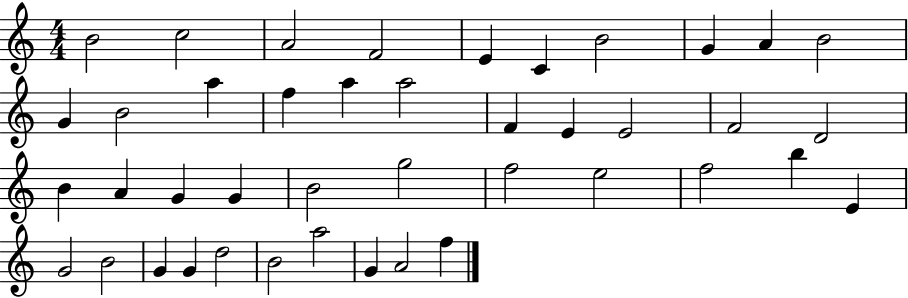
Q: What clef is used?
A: treble